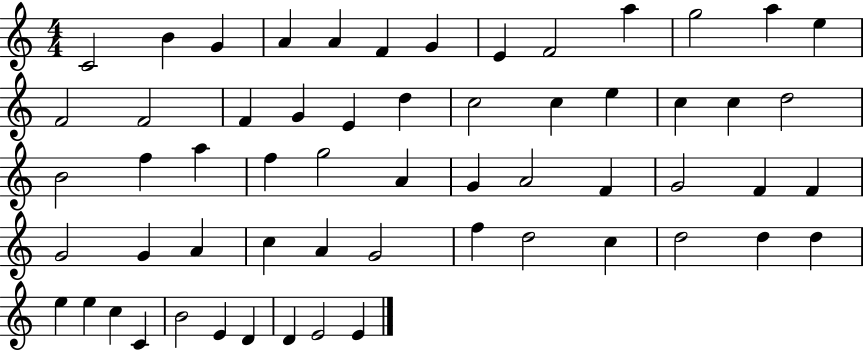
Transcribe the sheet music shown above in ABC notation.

X:1
T:
M:4/4
L:1/8
K:C
C4 B2 G2 | A2 A2 F2 G2 | E2 F4 a2 | g4 a2 e2 |
F4 F4 | F2 G2 E2 d2 | c4 c2 e2 | c2 c2 d4 |
B4 f2 a2 | f2 g4 A2 | G2 A4 F2 | G4 F2 F2 |
G4 G2 A2 | c2 A2 G4 | f2 d4 c2 | d4 d2 d2 |
e2 e2 c2 C2 | B4 E2 D2 | D2 E4 E2 |]